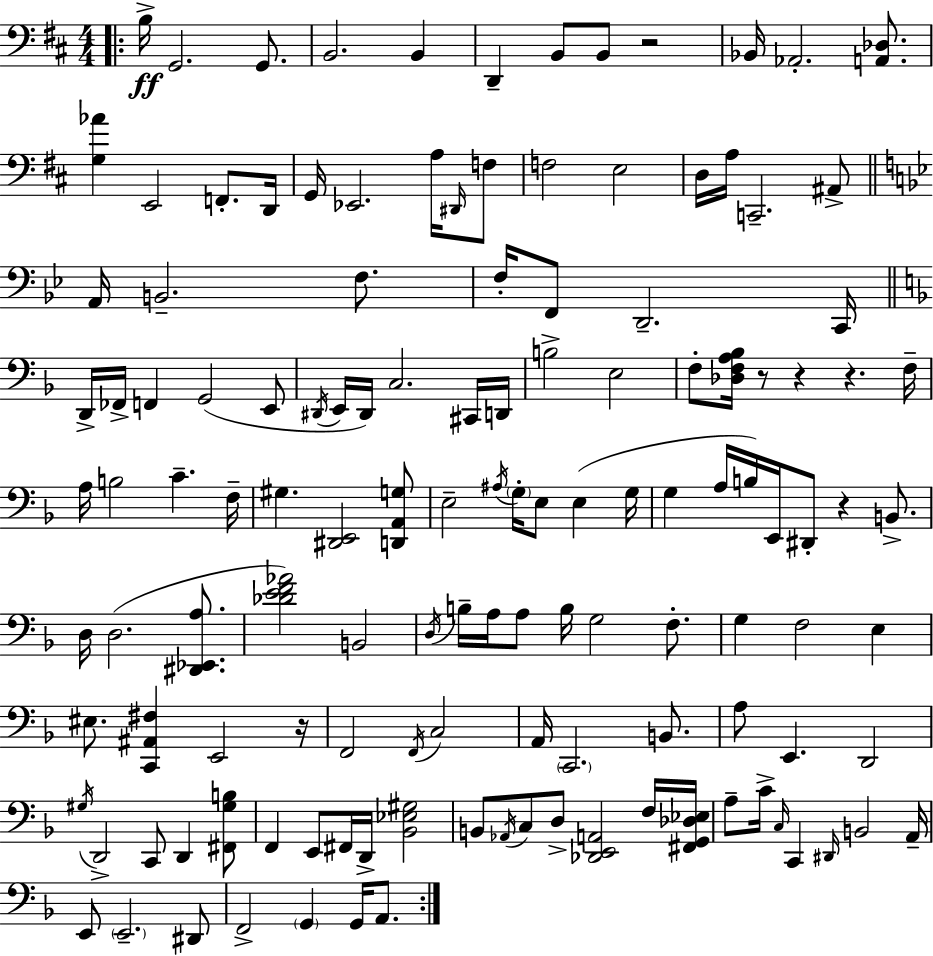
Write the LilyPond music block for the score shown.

{
  \clef bass
  \numericTimeSignature
  \time 4/4
  \key d \major
  \repeat volta 2 { \bar ".|:" b16->\ff g,2. g,8. | b,2. b,4 | d,4-- b,8 b,8 r2 | bes,16 aes,2.-. <a, des>8. | \break <g aes'>4 e,2 f,8.-. d,16 | g,16 ees,2. a16 \grace { dis,16 } f8 | f2 e2 | d16 a16 c,2.-- ais,8-> | \break \bar "||" \break \key g \minor a,16 b,2.-- f8. | f16-. f,8 d,2.-- c,16 | \bar "||" \break \key f \major d,16-> fes,16-> f,4 g,2( e,8 | \acciaccatura { dis,16 } e,16 dis,16) c2. cis,16 d,16 | b2-> e2 | f8-. <des f a bes>16 r8 r4 r4. f16-- | \break a16 b2 c'4.-- f16-- | gis4. <dis, e,>2 <d, a, g>8 | e2-- \acciaccatura { ais16 } \parenthesize g16-. e8 e4( g16 | g4 a16 b16) e,16 dis,8-. r4 b,8.-> | \break d16 d2.( <dis, ees, a>8. | <des' e' f' aes'>2) b,2 | \acciaccatura { d16 } b16-- a16 a8 b16 g2 f8.-. | g4 f2 e4 | \break eis8. <c, ais, fis>4 e,2 r16 | f,2 \acciaccatura { f,16 } c2 | a,16 \parenthesize c,2. b,8. | a8 e,4. d,2 | \break \acciaccatura { gis16 } d,2-> c,8 d,4 <fis, gis b>8 | f,4 e,8 fis,16 d,16-> <bes, ees gis>2 | b,8 \acciaccatura { aes,16 } c8 d8-> <des, e, a,>2 f16 <fis, g, des ees>16 | a8-- c'16-> \grace { c16 } c,4 \grace { dis,16 } b,2 a,16-- | \break e,8 \parenthesize e,2.-- dis,8 | f,2-> \parenthesize g,4 g,16 a,8. | }
}